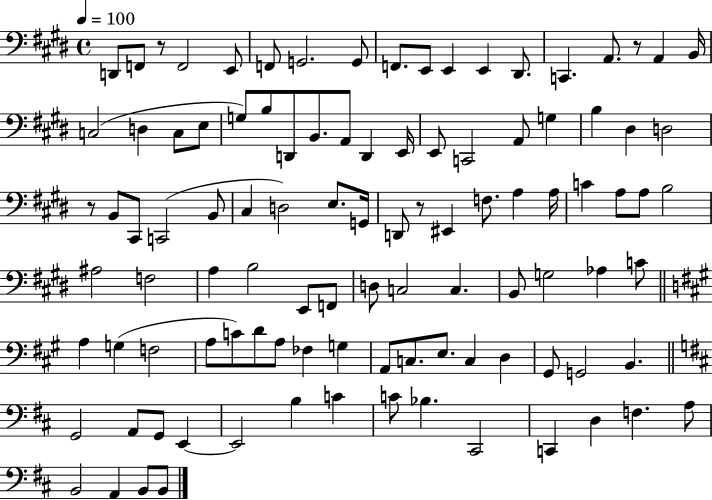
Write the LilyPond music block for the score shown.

{
  \clef bass
  \time 4/4
  \defaultTimeSignature
  \key e \major
  \tempo 4 = 100
  d,8 f,8 r8 f,2 e,8 | f,8 g,2. g,8 | f,8. e,8 e,4 e,4 dis,8. | c,4. a,8. r8 a,4 b,16 | \break c2( d4 c8 e8 | g8) b8 d,8 b,8. a,8 d,4 e,16 | e,8 c,2 a,8 g4 | b4 dis4 d2 | \break r8 b,8 cis,8 c,2( b,8 | cis4 d2) e8. g,16 | d,8 r8 eis,4 f8. a4 a16 | c'4 a8 a8 b2 | \break ais2 f2 | a4 b2 e,8 f,8 | d8 c2 c4. | b,8 g2 aes4 c'8 | \break \bar "||" \break \key a \major a4 g4( f2 | a8 c'8) d'8 a8 fes4 g4 | a,8 c8. e8. c4 d4 | gis,8 g,2 b,4. | \break \bar "||" \break \key d \major g,2 a,8 g,8 e,4~ | e,2 b4 c'4 | c'8 bes4. cis,2 | c,4 d4 f4. a8 | \break b,2 a,4 b,8 b,8 | \bar "|."
}